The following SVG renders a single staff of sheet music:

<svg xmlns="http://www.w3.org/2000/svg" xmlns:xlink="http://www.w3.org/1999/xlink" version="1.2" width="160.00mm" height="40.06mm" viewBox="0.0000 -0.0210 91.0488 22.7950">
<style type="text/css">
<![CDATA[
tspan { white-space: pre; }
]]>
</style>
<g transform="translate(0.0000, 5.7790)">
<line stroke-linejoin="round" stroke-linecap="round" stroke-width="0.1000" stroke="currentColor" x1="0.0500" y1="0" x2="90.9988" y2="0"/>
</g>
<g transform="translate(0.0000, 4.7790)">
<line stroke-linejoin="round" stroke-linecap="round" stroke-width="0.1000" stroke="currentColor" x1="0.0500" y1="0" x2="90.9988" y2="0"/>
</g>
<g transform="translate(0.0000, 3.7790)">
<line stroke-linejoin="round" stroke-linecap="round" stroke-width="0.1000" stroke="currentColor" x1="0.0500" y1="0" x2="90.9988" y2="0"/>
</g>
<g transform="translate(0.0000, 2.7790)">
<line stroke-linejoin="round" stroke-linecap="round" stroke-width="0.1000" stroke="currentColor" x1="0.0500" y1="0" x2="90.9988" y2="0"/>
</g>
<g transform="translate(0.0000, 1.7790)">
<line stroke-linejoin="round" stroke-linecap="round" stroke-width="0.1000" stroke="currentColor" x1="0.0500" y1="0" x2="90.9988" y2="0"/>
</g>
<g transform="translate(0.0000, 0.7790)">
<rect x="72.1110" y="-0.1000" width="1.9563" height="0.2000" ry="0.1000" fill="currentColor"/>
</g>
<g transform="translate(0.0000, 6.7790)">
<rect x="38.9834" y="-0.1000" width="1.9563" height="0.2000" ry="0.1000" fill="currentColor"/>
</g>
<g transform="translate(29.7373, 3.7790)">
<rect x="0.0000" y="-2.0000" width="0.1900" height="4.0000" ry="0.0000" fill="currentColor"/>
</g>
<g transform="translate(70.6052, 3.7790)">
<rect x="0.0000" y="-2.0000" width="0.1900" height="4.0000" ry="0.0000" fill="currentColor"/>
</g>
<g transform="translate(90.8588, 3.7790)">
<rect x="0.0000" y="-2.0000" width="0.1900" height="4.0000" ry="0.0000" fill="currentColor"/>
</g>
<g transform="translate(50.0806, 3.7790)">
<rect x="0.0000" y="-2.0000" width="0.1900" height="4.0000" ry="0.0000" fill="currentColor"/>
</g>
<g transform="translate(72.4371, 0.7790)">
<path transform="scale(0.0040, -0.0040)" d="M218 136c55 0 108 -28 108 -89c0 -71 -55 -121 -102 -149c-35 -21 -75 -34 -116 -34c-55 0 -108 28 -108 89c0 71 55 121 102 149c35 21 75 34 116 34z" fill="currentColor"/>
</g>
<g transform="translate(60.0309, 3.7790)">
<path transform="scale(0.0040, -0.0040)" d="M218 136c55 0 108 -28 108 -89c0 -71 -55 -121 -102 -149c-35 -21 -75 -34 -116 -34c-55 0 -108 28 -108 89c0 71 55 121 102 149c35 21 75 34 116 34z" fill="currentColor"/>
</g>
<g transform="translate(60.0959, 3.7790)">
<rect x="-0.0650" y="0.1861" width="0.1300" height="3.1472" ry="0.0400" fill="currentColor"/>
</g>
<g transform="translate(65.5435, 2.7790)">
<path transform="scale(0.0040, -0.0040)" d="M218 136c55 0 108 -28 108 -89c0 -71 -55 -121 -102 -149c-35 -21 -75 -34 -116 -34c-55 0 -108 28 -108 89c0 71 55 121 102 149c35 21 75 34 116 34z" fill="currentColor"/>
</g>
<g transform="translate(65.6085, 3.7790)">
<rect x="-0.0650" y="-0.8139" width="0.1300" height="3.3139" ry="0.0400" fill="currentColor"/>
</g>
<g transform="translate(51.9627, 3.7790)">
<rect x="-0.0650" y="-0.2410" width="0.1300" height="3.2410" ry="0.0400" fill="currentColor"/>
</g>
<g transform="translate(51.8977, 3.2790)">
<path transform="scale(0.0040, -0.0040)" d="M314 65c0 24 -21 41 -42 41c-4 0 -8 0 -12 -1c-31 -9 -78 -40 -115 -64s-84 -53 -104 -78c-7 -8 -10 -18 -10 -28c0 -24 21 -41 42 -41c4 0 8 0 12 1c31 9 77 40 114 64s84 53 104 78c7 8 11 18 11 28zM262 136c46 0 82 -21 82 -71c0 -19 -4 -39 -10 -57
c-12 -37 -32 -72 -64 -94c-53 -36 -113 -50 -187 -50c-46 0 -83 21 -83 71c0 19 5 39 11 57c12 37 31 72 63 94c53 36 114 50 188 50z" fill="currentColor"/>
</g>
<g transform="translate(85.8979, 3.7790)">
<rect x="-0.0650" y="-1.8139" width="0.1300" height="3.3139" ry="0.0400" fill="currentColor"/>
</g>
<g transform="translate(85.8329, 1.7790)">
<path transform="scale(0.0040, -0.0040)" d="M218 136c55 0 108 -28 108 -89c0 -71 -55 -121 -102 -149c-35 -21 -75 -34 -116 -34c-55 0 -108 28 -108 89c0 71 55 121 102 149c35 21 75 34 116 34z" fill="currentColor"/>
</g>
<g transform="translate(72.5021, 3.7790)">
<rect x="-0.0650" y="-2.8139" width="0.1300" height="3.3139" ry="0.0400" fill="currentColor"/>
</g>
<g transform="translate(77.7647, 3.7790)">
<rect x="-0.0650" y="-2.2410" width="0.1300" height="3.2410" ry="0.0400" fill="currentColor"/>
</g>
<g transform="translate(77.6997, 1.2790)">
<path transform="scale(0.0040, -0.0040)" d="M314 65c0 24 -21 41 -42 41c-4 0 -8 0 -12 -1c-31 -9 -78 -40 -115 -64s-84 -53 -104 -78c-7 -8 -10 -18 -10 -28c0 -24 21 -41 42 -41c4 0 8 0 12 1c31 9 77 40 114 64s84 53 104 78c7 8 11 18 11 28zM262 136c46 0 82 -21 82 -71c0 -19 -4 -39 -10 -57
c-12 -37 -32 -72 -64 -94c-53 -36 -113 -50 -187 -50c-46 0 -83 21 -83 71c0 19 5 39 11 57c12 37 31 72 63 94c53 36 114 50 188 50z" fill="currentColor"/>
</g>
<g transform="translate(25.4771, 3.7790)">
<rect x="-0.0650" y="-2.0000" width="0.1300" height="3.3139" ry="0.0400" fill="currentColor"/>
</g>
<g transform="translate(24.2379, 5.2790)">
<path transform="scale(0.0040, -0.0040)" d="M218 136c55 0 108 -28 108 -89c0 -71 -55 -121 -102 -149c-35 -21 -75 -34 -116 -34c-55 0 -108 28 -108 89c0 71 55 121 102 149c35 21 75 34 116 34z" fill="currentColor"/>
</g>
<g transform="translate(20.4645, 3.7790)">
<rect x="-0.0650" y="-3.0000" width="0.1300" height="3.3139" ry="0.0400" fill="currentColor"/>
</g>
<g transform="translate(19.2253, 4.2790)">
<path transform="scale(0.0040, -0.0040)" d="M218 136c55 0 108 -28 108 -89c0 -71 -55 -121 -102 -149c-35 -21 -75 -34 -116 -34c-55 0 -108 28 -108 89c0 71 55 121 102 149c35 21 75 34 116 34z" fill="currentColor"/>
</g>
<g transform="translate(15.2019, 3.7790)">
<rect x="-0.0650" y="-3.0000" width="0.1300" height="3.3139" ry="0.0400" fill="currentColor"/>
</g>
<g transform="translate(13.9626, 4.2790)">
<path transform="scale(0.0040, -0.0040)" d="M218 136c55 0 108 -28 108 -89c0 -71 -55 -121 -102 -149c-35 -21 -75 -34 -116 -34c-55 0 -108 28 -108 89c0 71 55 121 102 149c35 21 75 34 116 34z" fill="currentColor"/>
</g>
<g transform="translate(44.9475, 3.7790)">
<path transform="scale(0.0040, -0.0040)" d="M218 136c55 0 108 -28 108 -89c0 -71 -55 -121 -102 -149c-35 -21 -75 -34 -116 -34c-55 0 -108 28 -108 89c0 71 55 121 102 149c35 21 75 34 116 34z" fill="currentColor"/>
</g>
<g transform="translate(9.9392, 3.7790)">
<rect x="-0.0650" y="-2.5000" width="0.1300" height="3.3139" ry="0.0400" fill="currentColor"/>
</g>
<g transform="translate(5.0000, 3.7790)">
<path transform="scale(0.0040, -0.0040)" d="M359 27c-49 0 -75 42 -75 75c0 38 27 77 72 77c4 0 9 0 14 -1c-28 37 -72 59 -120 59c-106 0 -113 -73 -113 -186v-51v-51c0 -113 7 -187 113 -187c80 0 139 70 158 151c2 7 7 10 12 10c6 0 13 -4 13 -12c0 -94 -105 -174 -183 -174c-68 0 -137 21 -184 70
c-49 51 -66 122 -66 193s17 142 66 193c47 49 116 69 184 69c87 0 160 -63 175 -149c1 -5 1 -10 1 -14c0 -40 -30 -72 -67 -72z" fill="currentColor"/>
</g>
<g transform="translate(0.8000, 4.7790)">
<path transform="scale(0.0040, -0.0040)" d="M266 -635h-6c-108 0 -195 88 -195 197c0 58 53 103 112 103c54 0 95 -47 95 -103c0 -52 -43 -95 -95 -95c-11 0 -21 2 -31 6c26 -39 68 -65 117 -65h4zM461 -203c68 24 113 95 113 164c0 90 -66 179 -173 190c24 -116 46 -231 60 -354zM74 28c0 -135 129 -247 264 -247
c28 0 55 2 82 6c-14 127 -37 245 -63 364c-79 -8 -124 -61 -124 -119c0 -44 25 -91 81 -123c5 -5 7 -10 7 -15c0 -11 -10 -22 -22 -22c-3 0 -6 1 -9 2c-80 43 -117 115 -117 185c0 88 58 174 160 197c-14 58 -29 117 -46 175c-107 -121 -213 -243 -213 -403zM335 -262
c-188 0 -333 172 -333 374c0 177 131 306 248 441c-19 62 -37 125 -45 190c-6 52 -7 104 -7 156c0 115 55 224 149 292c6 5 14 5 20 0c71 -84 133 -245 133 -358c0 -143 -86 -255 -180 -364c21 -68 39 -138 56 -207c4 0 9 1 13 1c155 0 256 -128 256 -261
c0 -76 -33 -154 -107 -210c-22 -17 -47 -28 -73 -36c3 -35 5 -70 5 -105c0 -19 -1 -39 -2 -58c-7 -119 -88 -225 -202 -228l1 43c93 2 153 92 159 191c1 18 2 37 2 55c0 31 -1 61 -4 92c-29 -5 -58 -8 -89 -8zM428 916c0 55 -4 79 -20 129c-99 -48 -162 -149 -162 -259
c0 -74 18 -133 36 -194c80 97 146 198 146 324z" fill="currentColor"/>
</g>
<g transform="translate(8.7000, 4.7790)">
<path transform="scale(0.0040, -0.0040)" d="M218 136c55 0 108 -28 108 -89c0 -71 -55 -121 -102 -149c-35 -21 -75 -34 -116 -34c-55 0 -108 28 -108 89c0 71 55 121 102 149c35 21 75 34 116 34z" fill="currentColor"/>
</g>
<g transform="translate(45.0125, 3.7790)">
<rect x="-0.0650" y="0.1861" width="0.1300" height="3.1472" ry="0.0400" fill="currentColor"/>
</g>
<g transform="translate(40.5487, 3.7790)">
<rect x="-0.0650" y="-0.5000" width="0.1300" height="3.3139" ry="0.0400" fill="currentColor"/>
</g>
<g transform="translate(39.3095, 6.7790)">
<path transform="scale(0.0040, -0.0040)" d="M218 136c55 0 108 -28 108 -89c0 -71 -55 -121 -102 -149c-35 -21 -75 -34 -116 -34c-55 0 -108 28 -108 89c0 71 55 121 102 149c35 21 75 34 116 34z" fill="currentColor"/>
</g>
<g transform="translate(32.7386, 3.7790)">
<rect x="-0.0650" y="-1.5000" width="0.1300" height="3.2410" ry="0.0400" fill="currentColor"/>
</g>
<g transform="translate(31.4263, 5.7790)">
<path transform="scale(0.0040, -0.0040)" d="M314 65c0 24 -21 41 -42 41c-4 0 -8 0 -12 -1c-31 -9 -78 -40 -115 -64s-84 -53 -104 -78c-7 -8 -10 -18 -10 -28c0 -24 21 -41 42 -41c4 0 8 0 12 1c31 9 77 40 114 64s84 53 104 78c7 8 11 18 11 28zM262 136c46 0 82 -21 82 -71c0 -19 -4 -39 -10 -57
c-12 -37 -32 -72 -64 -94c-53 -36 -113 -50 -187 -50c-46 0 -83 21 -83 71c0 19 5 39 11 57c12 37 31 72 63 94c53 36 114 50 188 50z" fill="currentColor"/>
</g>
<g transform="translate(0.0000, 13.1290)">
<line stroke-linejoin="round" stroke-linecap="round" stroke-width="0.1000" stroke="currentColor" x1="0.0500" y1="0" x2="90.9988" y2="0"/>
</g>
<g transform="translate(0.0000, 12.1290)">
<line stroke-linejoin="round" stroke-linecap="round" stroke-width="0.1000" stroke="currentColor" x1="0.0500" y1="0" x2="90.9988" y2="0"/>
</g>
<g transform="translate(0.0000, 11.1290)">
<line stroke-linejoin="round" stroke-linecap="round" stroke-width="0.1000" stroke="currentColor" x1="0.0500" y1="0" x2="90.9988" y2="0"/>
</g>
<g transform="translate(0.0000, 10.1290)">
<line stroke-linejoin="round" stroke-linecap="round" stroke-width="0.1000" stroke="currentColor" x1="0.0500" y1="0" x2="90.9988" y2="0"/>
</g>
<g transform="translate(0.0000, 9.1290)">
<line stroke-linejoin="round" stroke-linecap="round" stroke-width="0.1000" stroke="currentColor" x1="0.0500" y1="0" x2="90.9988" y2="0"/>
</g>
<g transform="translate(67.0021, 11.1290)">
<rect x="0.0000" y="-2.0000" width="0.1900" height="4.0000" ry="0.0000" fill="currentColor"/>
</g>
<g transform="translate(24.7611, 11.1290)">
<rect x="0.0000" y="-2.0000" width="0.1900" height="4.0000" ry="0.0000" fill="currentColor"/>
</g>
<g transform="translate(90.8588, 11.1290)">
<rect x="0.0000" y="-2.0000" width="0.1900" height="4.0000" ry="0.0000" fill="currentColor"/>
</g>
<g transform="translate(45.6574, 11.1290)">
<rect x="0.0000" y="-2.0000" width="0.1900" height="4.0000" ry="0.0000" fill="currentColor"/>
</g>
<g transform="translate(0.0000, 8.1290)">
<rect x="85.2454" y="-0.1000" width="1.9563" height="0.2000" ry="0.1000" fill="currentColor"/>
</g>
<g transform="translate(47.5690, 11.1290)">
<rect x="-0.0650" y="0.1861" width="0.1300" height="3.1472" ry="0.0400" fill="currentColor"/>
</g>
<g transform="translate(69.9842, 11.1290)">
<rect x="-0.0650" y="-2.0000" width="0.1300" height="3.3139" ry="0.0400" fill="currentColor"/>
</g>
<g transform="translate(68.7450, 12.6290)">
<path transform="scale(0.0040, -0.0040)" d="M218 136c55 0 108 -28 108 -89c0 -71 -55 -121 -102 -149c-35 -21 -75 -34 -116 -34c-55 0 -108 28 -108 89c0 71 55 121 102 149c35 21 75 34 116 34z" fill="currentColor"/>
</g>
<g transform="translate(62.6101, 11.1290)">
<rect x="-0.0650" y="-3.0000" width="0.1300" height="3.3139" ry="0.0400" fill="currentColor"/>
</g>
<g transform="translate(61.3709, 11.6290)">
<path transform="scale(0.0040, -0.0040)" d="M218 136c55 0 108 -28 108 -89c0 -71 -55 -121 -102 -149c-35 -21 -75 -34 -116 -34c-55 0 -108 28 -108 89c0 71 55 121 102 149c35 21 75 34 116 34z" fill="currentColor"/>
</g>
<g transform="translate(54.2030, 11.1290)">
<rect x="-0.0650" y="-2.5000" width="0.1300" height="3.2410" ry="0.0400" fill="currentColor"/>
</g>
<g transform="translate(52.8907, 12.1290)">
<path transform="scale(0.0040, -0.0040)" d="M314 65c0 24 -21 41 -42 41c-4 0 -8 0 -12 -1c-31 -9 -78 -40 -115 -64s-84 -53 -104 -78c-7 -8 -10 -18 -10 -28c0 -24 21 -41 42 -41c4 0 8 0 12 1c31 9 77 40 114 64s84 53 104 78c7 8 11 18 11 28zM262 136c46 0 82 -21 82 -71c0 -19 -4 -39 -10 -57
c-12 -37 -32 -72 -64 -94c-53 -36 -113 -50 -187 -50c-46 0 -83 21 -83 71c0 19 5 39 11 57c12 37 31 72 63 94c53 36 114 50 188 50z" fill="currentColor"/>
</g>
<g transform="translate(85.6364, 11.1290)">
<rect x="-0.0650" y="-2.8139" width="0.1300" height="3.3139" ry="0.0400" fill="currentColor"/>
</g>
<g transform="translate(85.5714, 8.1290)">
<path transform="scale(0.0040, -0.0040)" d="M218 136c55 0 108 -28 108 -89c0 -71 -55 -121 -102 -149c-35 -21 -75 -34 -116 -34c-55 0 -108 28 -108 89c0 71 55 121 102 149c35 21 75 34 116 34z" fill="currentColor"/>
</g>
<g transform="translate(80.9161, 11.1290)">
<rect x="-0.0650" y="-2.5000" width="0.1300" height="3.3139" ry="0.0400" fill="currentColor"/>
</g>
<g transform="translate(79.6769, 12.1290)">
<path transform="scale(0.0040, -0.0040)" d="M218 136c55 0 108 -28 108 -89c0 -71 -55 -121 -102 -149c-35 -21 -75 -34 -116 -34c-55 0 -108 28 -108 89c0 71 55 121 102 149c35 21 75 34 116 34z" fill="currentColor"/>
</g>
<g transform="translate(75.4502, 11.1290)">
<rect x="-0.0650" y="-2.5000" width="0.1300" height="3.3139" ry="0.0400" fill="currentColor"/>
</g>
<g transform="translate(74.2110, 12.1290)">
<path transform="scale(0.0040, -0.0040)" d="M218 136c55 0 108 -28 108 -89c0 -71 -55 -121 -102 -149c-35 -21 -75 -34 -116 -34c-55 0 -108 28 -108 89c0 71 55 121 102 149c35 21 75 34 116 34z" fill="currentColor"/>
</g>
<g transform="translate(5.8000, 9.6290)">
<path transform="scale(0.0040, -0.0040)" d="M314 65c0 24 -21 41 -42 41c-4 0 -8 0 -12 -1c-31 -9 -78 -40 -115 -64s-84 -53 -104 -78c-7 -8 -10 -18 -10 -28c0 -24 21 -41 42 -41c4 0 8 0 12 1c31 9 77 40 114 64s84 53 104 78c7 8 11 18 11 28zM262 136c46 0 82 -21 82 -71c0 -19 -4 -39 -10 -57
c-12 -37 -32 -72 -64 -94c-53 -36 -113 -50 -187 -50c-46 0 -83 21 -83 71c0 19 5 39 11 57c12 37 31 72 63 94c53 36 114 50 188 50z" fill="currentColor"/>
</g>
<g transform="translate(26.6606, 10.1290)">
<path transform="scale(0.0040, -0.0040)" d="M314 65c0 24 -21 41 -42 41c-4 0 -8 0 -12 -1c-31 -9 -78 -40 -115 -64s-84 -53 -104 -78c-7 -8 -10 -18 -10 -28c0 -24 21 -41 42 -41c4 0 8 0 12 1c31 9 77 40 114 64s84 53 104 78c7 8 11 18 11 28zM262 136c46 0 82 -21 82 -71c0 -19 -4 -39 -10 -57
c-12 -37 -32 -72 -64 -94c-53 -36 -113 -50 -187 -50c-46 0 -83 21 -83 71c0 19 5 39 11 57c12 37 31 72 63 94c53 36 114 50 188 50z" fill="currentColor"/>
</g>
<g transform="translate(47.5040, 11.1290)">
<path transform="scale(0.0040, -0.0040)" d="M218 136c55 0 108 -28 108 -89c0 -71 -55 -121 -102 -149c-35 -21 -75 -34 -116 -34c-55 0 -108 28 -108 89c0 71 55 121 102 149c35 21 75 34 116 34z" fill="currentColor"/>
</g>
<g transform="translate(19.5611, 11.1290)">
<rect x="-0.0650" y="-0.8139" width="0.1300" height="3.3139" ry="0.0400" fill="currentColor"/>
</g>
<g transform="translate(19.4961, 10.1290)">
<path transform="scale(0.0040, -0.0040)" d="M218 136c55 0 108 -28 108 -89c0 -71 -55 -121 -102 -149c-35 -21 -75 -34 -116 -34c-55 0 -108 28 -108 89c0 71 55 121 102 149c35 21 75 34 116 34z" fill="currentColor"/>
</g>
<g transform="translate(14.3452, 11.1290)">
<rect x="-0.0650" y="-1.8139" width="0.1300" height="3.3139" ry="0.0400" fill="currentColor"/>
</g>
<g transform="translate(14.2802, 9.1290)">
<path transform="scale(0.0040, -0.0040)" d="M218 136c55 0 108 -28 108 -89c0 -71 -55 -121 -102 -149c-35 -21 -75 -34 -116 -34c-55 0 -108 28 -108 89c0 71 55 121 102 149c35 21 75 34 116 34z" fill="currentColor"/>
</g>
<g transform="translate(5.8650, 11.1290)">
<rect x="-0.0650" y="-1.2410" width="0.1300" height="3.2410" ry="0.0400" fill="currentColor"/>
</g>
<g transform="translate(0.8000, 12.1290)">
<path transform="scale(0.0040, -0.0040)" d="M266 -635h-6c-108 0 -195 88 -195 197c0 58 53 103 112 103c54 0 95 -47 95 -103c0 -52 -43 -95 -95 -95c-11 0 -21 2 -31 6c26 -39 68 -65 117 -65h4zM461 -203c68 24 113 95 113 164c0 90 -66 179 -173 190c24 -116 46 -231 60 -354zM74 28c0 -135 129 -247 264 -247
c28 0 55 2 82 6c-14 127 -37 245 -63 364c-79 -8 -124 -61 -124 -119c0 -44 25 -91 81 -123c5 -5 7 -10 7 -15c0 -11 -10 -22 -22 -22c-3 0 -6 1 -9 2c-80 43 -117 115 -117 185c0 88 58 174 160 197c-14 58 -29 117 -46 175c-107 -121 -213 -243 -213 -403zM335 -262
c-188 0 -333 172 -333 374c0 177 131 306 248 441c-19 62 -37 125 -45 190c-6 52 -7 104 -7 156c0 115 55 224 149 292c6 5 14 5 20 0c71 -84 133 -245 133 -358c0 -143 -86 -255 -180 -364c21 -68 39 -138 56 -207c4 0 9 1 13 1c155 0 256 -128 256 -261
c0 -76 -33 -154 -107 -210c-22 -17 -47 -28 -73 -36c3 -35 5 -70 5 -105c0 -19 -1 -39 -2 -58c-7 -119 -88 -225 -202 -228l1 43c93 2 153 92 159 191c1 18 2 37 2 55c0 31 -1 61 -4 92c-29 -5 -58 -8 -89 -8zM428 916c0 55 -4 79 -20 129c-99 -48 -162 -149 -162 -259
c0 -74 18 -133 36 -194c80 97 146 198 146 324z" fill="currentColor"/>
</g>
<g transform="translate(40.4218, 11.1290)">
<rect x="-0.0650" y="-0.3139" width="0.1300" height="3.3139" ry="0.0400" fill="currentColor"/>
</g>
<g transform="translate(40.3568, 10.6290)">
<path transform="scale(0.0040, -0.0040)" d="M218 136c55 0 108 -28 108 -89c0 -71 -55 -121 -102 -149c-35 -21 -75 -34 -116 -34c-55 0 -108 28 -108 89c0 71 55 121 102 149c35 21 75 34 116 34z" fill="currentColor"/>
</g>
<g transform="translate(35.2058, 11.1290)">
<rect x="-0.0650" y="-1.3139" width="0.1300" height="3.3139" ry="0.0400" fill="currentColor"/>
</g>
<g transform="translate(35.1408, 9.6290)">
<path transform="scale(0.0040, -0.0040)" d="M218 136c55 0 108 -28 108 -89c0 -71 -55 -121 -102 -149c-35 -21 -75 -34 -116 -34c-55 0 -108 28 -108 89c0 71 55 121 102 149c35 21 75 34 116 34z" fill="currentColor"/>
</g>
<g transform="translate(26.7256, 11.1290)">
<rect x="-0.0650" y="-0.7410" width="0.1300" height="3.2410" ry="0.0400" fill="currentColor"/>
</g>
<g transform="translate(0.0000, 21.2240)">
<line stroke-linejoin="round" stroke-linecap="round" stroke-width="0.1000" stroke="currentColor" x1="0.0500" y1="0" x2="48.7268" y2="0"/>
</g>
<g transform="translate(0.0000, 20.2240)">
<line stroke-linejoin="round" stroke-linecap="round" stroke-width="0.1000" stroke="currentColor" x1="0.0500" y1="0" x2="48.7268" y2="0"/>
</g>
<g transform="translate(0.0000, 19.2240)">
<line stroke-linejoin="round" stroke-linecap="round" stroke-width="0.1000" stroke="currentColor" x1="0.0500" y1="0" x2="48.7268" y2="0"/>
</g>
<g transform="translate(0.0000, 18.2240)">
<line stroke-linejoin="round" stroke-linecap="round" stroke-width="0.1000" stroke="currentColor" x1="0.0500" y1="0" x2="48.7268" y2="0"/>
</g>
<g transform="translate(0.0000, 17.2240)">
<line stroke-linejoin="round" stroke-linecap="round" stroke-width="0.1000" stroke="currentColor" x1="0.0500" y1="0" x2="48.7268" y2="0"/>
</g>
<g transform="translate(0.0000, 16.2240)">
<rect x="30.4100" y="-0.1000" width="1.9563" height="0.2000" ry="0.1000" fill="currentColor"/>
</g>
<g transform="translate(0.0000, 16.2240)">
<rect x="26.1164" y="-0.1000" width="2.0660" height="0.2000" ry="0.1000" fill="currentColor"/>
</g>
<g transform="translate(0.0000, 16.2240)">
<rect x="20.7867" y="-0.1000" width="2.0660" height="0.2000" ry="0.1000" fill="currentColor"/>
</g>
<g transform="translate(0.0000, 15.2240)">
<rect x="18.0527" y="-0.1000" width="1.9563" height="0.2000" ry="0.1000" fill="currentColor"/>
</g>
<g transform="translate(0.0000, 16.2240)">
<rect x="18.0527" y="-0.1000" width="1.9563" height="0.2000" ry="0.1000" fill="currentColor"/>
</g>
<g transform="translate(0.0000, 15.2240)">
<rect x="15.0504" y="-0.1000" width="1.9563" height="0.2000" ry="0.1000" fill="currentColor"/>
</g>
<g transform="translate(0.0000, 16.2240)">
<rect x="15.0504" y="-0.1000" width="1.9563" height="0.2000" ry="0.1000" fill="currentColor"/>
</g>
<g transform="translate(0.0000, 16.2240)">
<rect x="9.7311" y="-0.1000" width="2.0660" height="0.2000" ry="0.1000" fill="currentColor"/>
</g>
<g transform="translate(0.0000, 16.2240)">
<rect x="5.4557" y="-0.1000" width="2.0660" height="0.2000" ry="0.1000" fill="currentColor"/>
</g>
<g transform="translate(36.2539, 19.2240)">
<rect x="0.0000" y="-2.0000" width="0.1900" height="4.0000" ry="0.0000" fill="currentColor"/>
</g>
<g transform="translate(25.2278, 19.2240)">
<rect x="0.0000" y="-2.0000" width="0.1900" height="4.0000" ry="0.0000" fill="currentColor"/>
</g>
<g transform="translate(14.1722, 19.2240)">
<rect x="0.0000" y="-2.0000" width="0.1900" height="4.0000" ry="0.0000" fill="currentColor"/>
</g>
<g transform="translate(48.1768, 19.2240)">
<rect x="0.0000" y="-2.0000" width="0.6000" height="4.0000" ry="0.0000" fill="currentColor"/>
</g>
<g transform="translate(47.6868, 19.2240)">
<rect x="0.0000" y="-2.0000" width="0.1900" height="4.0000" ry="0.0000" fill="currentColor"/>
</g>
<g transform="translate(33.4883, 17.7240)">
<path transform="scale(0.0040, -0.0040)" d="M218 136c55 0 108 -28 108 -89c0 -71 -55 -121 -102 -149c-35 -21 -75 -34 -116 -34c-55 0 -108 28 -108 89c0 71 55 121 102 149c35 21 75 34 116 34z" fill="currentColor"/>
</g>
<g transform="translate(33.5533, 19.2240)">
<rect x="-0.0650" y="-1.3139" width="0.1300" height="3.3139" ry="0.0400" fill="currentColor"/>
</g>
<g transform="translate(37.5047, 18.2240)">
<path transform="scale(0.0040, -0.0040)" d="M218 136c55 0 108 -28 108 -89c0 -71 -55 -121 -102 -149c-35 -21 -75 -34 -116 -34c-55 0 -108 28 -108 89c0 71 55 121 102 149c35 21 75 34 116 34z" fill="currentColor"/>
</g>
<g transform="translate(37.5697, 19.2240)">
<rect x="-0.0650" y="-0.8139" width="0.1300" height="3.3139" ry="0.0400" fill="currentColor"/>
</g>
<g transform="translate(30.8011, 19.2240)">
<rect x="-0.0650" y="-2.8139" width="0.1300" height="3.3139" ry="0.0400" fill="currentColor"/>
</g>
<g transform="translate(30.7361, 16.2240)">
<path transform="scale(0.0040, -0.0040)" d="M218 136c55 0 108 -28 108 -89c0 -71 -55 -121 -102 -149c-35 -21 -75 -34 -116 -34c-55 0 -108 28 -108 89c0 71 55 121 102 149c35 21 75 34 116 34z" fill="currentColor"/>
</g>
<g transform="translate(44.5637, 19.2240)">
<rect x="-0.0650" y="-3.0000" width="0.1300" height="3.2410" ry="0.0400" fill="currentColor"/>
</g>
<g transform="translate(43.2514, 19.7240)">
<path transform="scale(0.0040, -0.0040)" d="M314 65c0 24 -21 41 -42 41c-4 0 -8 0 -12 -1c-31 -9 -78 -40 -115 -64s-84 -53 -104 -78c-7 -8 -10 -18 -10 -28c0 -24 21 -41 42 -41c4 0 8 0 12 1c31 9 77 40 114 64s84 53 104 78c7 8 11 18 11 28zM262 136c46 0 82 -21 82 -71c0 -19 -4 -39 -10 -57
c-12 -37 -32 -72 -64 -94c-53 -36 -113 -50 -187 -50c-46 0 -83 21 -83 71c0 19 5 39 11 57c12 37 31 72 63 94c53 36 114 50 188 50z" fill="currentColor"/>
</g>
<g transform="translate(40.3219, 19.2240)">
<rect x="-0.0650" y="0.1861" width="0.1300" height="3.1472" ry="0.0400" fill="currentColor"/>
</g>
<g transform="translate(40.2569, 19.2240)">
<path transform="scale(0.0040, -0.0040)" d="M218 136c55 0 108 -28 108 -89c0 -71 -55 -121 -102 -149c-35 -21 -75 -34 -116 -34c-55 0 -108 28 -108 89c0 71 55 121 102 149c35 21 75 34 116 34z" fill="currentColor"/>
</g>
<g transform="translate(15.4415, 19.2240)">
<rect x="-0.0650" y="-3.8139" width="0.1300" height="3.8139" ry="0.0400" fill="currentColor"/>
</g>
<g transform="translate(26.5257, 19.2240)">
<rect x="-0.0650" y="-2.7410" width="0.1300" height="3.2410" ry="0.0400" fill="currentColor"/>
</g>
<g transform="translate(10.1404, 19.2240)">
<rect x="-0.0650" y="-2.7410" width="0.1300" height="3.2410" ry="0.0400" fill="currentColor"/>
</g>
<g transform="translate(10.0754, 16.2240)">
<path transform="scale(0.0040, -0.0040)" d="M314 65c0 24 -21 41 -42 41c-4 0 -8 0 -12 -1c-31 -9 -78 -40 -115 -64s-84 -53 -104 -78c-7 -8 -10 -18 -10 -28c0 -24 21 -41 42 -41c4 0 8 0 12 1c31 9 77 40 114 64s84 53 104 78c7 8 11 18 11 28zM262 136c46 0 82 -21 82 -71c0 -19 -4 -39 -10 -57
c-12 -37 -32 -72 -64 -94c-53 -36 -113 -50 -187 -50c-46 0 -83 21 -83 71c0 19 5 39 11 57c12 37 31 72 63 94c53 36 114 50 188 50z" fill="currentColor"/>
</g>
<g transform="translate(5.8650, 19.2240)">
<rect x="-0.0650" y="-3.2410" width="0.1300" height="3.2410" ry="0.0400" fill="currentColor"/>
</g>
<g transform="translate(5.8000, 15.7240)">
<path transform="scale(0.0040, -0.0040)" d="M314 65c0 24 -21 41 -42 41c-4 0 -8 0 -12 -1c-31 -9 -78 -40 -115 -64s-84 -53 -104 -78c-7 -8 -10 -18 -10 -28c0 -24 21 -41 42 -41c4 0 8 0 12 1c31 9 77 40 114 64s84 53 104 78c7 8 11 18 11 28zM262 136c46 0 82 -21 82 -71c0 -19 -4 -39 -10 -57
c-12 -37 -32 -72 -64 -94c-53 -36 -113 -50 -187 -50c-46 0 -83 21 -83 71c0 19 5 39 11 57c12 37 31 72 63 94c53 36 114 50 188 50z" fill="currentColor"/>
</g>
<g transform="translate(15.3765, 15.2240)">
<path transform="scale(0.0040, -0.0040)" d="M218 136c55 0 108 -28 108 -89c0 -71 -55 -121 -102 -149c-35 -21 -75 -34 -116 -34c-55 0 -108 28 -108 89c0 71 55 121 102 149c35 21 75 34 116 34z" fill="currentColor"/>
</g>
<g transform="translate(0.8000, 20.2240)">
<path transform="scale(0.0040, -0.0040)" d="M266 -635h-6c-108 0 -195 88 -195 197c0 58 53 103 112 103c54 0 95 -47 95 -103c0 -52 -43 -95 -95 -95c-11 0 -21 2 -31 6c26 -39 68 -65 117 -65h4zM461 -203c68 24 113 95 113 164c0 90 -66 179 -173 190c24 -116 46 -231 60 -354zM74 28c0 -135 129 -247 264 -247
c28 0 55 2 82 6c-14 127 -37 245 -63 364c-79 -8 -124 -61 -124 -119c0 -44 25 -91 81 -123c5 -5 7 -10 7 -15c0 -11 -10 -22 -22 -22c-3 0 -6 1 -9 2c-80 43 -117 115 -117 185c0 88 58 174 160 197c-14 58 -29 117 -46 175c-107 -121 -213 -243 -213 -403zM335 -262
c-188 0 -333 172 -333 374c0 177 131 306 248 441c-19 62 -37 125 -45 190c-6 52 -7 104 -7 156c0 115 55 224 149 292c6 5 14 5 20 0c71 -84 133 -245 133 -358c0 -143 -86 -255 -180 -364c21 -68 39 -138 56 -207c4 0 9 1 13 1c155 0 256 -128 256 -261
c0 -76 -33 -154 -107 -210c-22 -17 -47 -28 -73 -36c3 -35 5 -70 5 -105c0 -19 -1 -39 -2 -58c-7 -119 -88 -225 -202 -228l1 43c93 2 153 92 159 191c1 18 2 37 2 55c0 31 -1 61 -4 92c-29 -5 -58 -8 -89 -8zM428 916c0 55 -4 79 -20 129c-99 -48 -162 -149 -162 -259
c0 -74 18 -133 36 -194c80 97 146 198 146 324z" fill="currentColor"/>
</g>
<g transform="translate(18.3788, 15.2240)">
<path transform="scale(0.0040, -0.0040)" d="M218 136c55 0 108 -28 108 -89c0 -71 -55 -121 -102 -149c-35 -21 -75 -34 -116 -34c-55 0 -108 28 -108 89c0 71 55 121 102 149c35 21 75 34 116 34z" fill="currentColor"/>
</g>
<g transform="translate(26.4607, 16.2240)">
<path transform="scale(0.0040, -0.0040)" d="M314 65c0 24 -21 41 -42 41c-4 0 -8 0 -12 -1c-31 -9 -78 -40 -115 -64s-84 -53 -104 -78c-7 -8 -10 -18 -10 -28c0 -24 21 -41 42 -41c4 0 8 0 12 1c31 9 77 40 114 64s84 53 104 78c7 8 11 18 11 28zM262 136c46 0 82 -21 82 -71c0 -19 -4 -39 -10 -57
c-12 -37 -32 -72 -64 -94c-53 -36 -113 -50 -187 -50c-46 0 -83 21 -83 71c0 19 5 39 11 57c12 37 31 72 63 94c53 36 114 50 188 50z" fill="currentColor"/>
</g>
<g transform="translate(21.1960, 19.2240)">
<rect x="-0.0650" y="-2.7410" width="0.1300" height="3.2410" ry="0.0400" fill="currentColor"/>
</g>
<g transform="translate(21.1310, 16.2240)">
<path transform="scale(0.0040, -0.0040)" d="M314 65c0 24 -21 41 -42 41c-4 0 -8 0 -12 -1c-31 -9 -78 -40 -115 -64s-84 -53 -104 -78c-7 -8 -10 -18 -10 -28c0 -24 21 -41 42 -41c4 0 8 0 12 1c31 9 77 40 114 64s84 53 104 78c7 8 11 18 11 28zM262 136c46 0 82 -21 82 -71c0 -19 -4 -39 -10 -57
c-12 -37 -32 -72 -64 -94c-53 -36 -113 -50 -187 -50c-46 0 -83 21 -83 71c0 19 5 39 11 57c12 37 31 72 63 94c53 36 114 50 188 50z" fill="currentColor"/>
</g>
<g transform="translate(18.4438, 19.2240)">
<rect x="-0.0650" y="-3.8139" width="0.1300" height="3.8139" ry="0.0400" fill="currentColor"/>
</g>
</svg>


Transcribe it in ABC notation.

X:1
T:
M:C
L:1/8
K:C
G2 A2 A2 F2 | E4 C2 B2 | c4 B2 d2 | a2 g4 f2 |
e4 f2 d2 | d4 e2 c2 | B2 G4 A2 | F2 G2 G2 a2 |
b4 a4 | c'2 c'2 a4 | a4 a2 e2 | d2 B2 A4 |]